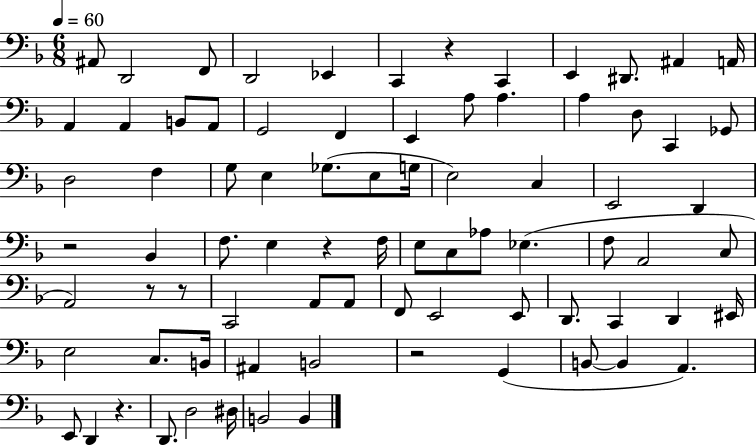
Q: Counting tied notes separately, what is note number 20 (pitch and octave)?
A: A3